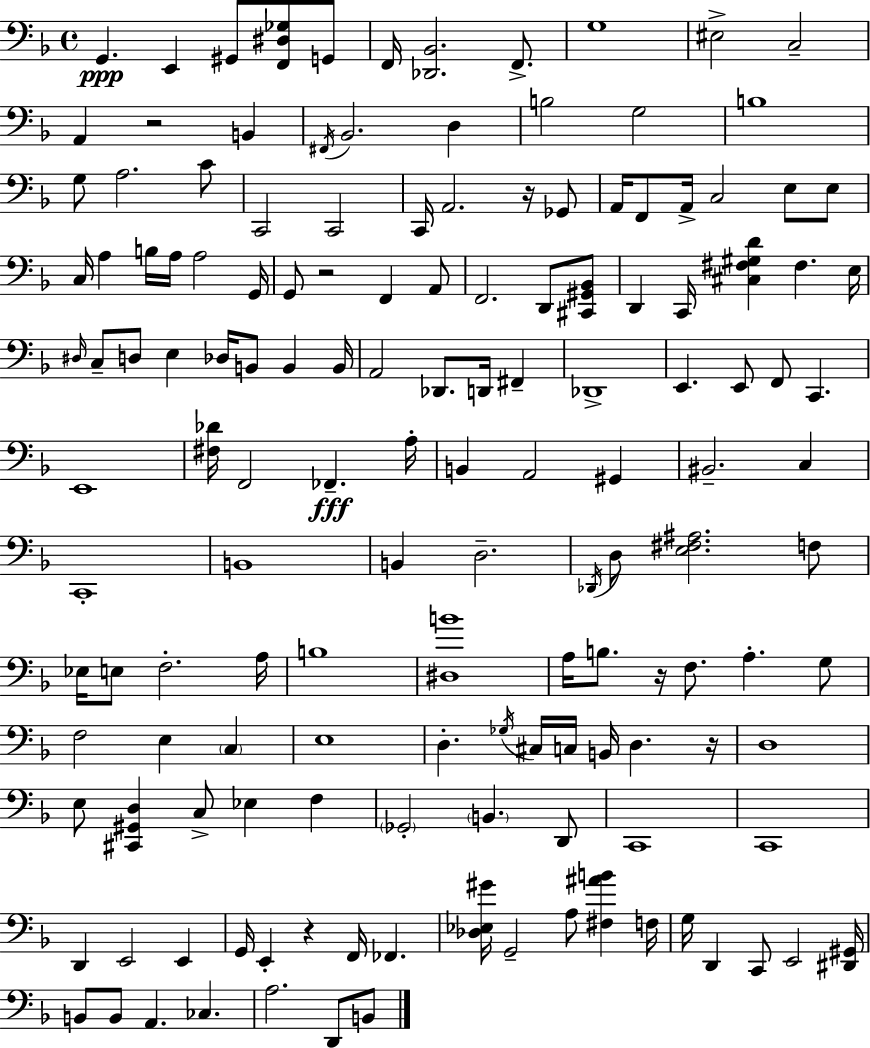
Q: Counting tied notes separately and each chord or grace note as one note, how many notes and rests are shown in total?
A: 147